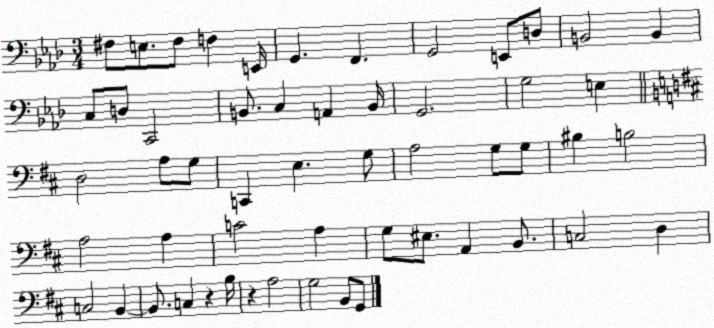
X:1
T:
M:3/4
L:1/8
K:Ab clef=bass
^F, =E,3/2 ^F, =F,2 =E,,/2 | G,,3 F,,3 | G,,4 =E,, =D, | =B,,4 =B,,2 |
C, =D, C,,4 | =B,,3/2 C,2 =A,,2 =B,,/2 | G,,6 | G,4 =E,2 ||
K:D clef=bass
D,4 A, G, | =C,,2 E,3 G, | A,4 G, G, | ^B,2 =B,4 |
A,4 A,2 | =C4 A,2 | G, ^E,3/2 A,,2 B,,3/2 | =C,4 D,2 |
=C,4 B,,2- | B,,3/2 =C,2 z2 B,/2 | z2 A,4 | G,4 B,, G,, |]